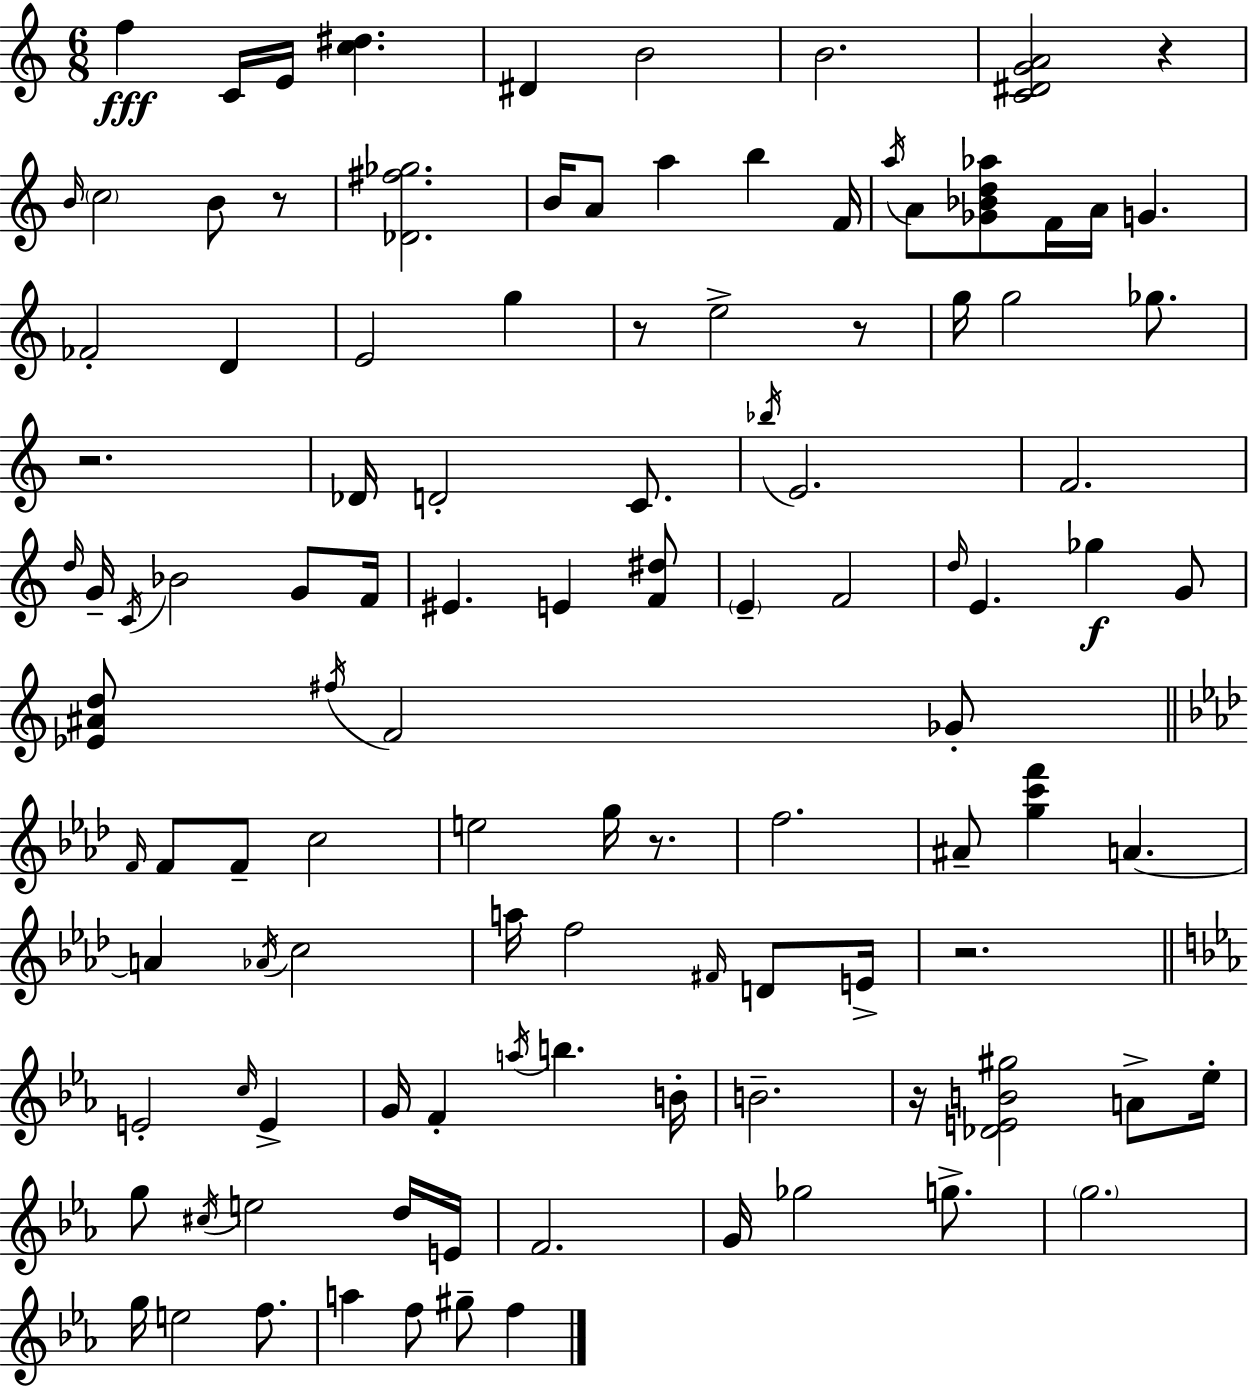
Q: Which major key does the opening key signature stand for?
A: C major